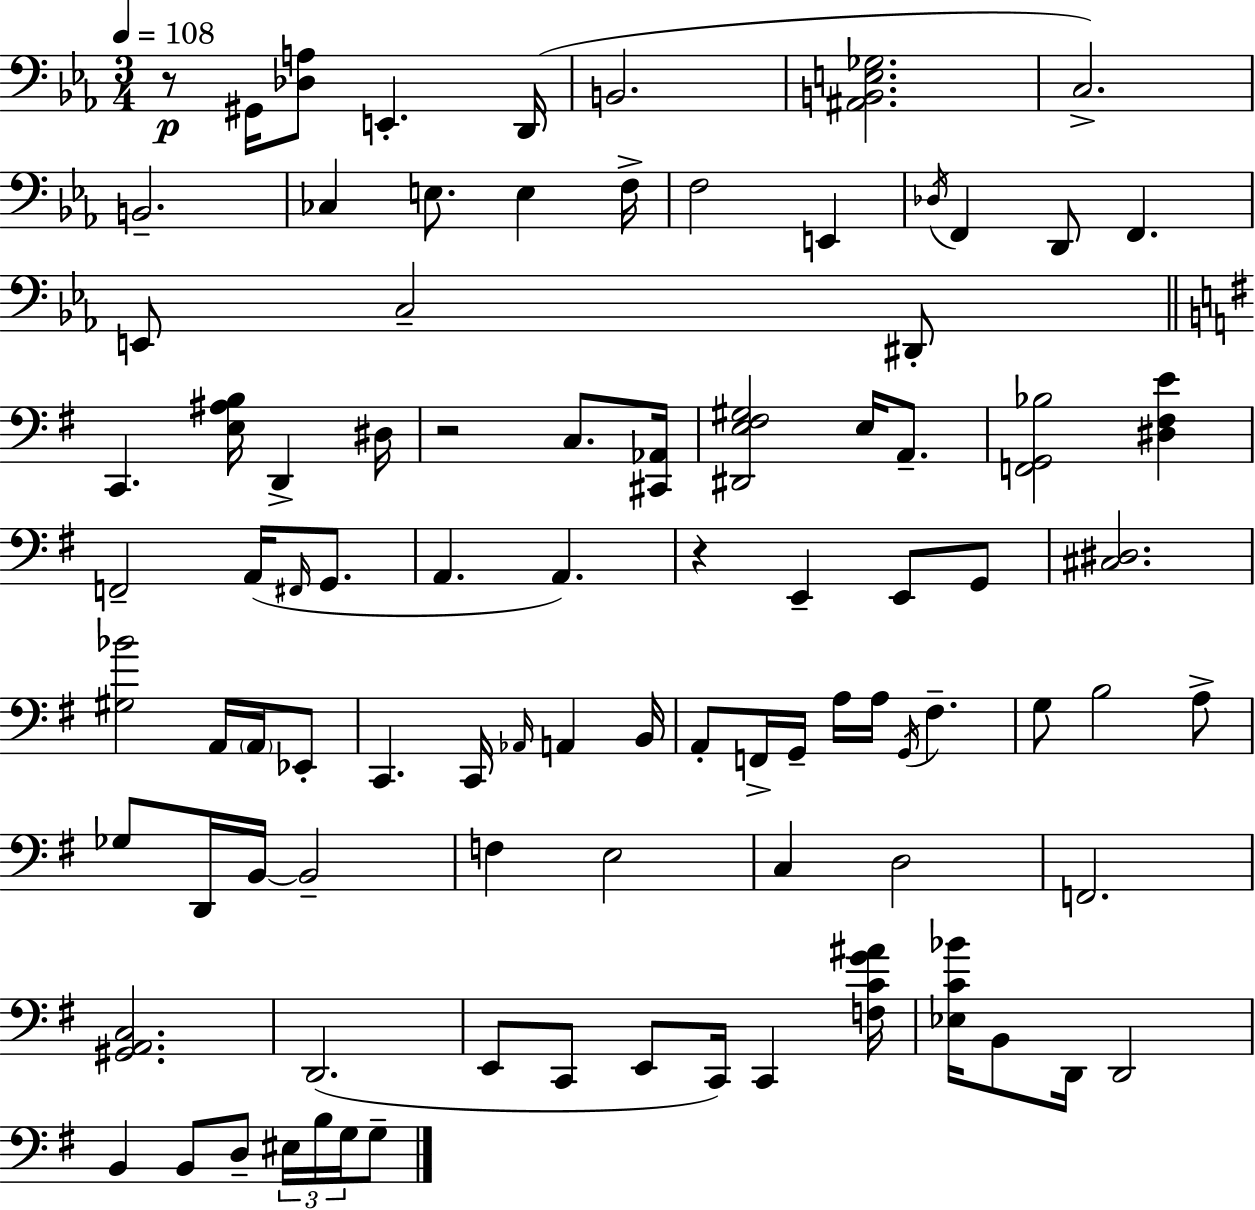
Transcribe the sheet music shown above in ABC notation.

X:1
T:
M:3/4
L:1/8
Q:1/4=108
K:Cm clef=bass
!p!z ^G,,/2 [_D,=A,] .=E,,3 (=D,,/2 | =B,,6 | [^A,,=B,,=E,_G,]6 | !accent!C,6) |
!tenuto!=B,,6 | _C,2 =E,3/2 =E,2 !accent!F,/2 | F,4 =E,,2 | {/_D,/2} F,,2 =D,, F,,3 |
=E,, !tenuto!C,4 .^D,, ||
K:G clef=bass
C,,3 [E,^A,B,]/2 !accent!D,,2 ^D,/2 | z4 C,3/2 [^C,,_A,,]/2 | [^D,,E,F,^G,]4 E,/2 !tenuto!A,,3/2 | [=F,,G,,_B,]4 [^D,^F,E]2 |
!tenuto!=F,,4 (A,,/2 {^F,,/2} G,,3/2 | A,,3 A,,3) | z2 !tenuto!E,,2 E,, G,, | [^C,^D,]6 |
[^G,_B]4 A,,/2 A,,/2 ._E,, | C,,3 C,,/2 {_A,,/2} =A,,2 B,,/2 | .A,, !accent!=F,,/2 !tenuto!G,,/2 A,/2 A,/2 {/G,,/2} !tenuto!^F,3 | G, B,4 !accent!A, |
_G, D,,/2 B,,/2- !tenuto!B,,4 | =F,2 E,4 | C,2 D,4 | =F,,6 |
[^G,,A,,C,]6 | (D,,6 | E,, C,, E,, C,,/2) C,,2 [=F,CG^A]/2 | [_E,C_B]/2 =B,, D,,/2 D,,4 |
B,,2 B,, !tenuto!D, (3^E,/2 B,/2 G,/2 !tenuto!G, |]